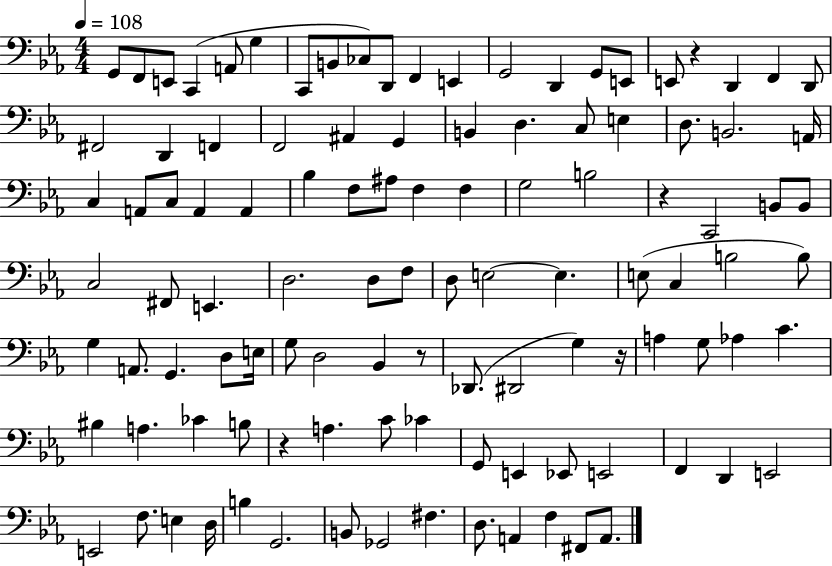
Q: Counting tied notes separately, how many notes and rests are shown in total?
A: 109